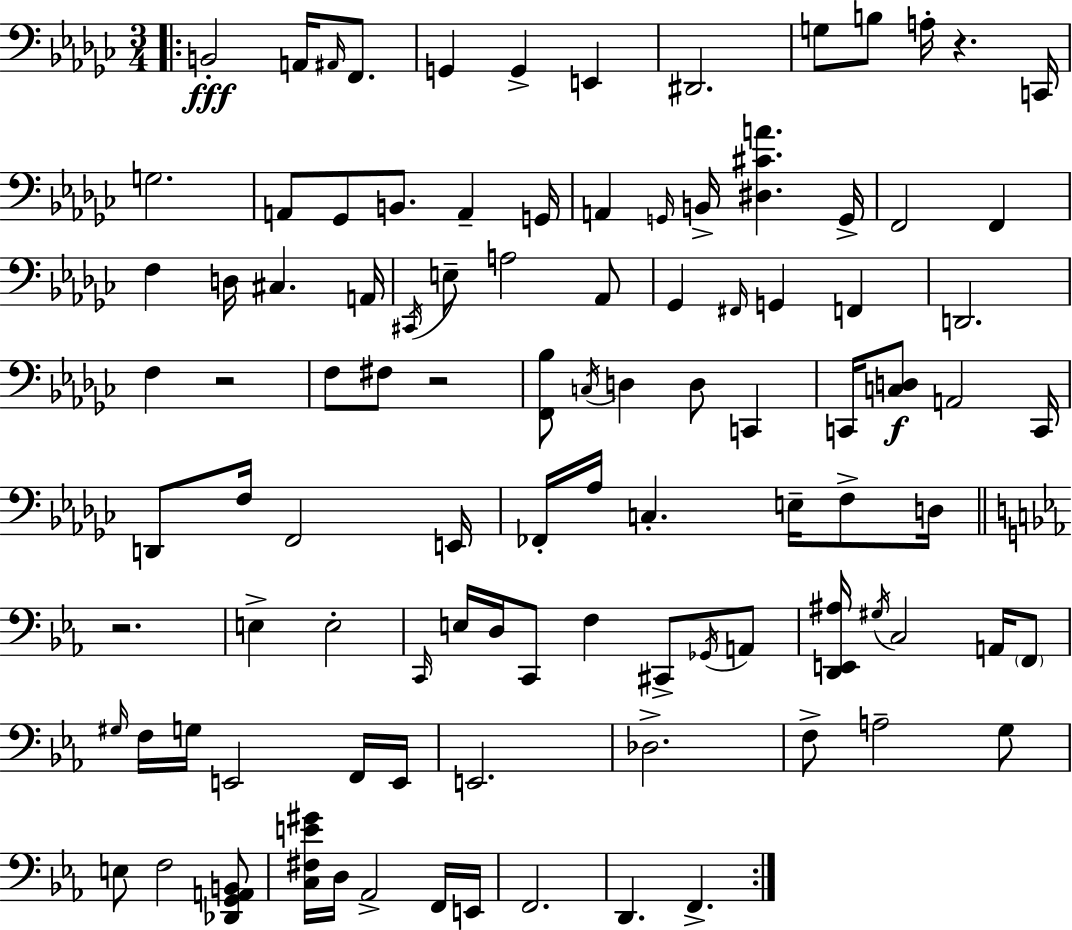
B2/h A2/s {A#2/s} F2/e. G2/q G2/q E2/q D#2/h. G3/e B3/e A3/s R/q. C2/s G3/h. A2/e Gb2/e B2/e. A2/q G2/s A2/q {G2/s} B2/s [D#3,C#4,A4]/q. G2/s F2/h F2/q F3/q D3/s C#3/q. A2/s {C#2/s} E3/e A3/h Ab2/e Gb2/q {F#2/s} G2/q F2/q D2/h. F3/q R/h F3/e F#3/e R/h [F2,Bb3]/e {C3/s} D3/q D3/e C2/q C2/s [C3,D3]/e A2/h C2/s D2/e F3/s F2/h E2/s Fb2/s Ab3/s C3/q. E3/s F3/e D3/s R/h. E3/q E3/h {C2/s} E3/s D3/s C2/e F3/q C#2/e {Gb2/s} A2/e [D2,E2,A#3]/s {G#3/s} C3/h A2/s F2/e {G#3/s} F3/s G3/s E2/h F2/s E2/s E2/h. Db3/h. F3/e A3/h G3/e E3/e F3/h [Db2,G2,A2,B2]/e [C3,F#3,E4,G#4]/s D3/s Ab2/h F2/s E2/s F2/h. D2/q. F2/q.